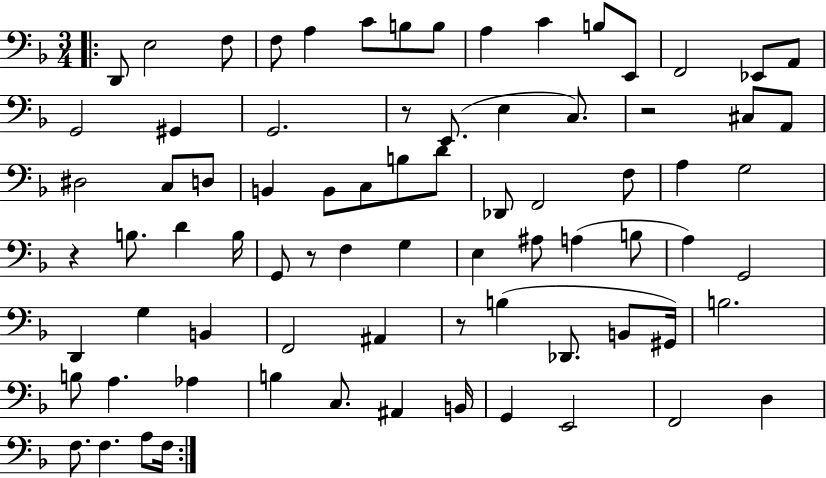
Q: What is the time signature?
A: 3/4